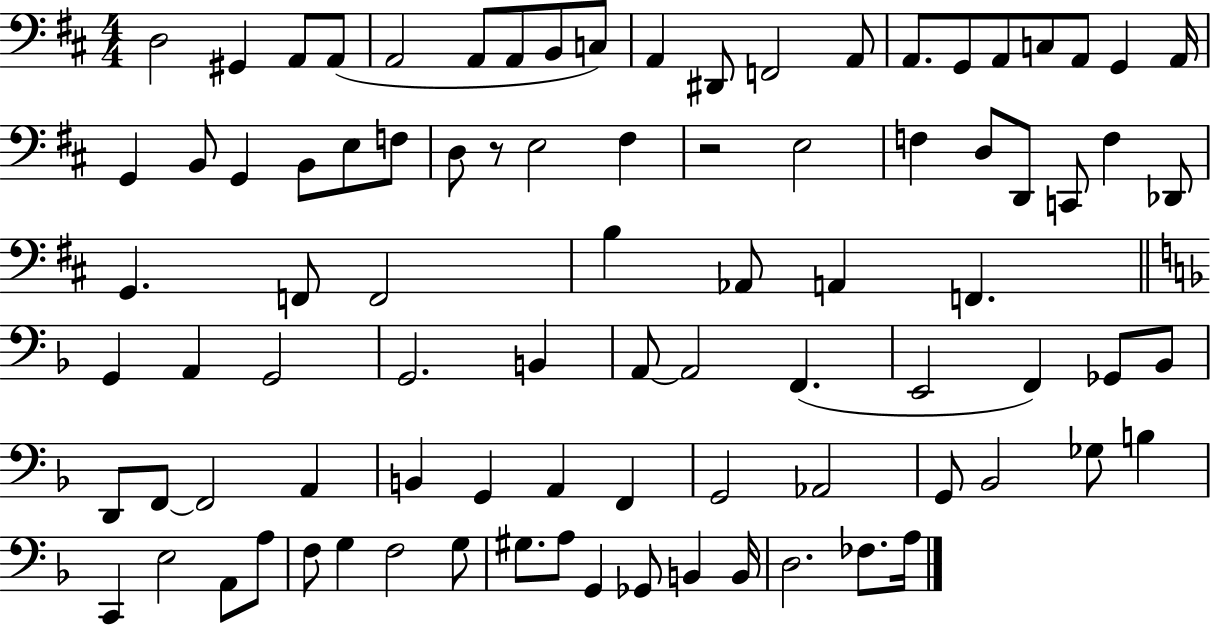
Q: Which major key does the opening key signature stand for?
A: D major